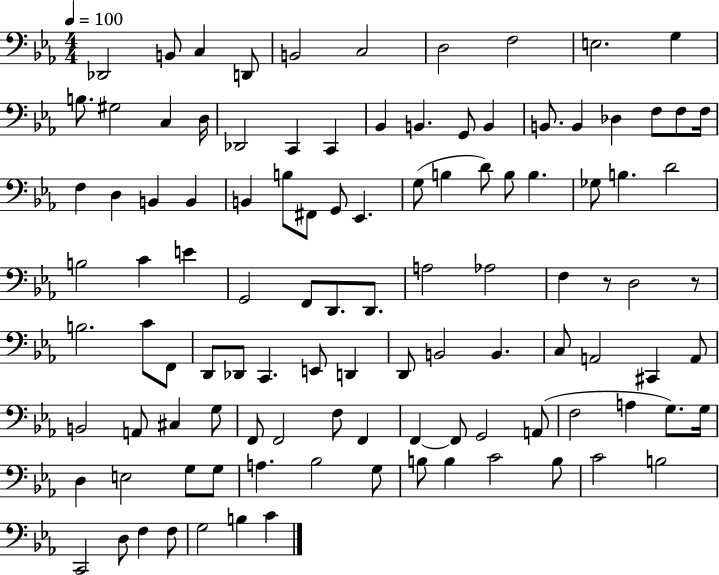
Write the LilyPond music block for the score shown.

{
  \clef bass
  \numericTimeSignature
  \time 4/4
  \key ees \major
  \tempo 4 = 100
  des,2 b,8 c4 d,8 | b,2 c2 | d2 f2 | e2. g4 | \break b8. gis2 c4 d16 | des,2 c,4 c,4 | bes,4 b,4. g,8 b,4 | b,8. b,4 des4 f8 f8 f16 | \break f4 d4 b,4 b,4 | b,4 b8 fis,8 g,8 ees,4. | g8( b4 d'8) b8 b4. | ges8 b4. d'2 | \break b2 c'4 e'4 | g,2 f,8 d,8. d,8. | a2 aes2 | f4 r8 d2 r8 | \break b2. c'8 f,8 | d,8 des,8 c,4. e,8 d,4 | d,8 b,2 b,4. | c8 a,2 cis,4 a,8 | \break b,2 a,8 cis4 g8 | f,8 f,2 f8 f,4 | f,4~ f,8 g,2 a,8( | f2 a4 g8.) g16 | \break d4 e2 g8 g8 | a4. bes2 g8 | b8 b4 c'2 b8 | c'2 b2 | \break c,2 d8 f4 f8 | g2 b4 c'4 | \bar "|."
}